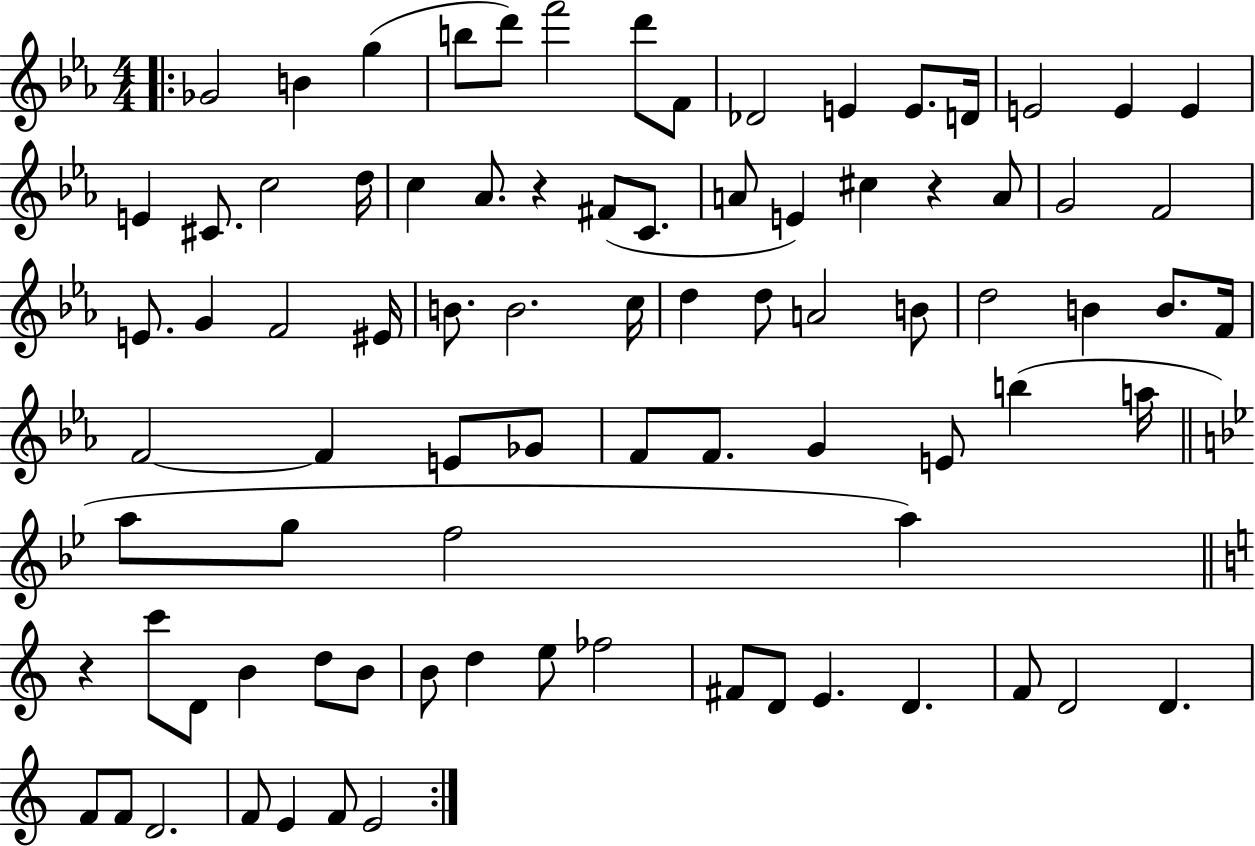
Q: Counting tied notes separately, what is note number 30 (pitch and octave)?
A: E4